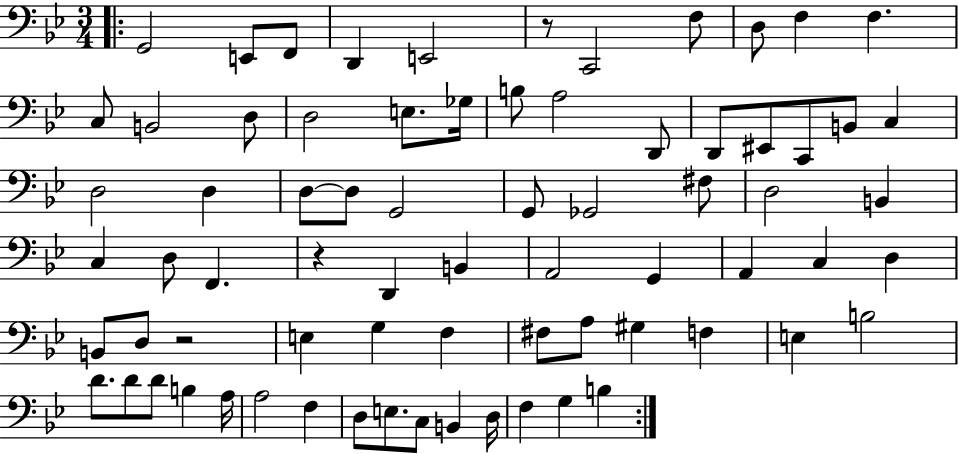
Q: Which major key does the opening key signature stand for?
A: Bb major